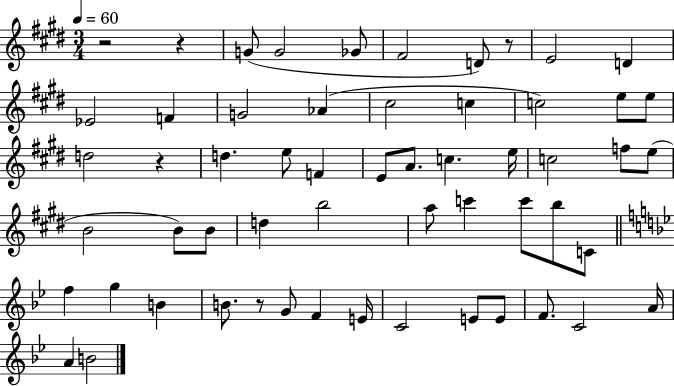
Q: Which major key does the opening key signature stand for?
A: E major